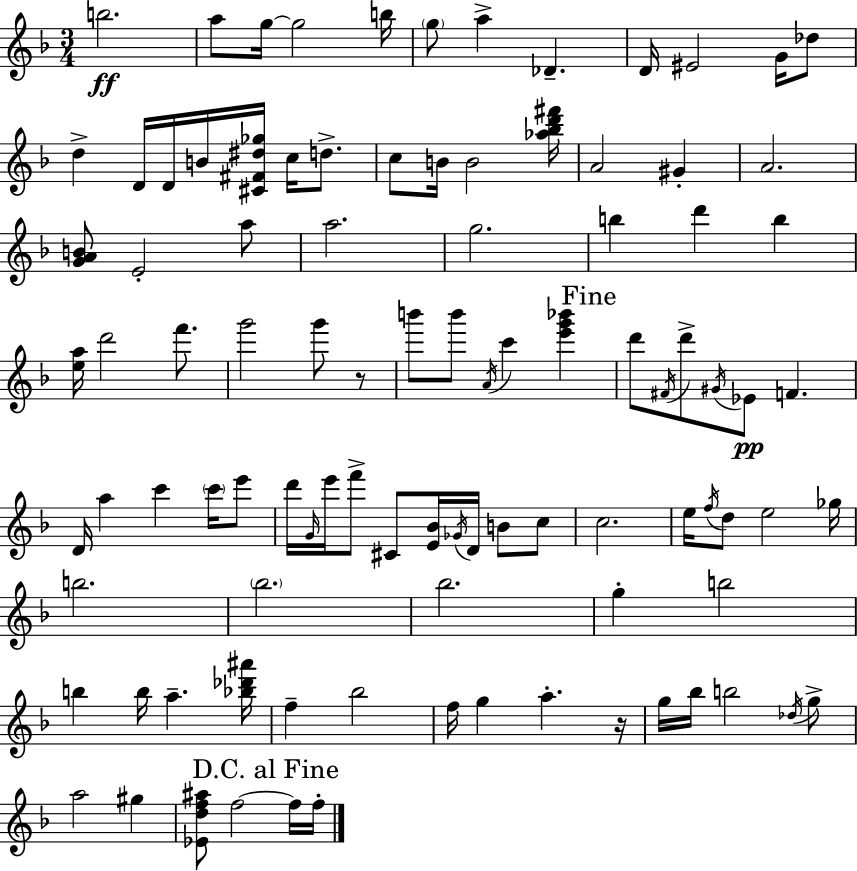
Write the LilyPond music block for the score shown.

{
  \clef treble
  \numericTimeSignature
  \time 3/4
  \key f \major
  b''2.\ff | a''8 g''16~ g''2 b''16 | \parenthesize g''8 a''4-> des'4.-- | d'16 eis'2 g'16 des''8 | \break d''4-> d'16 d'16 b'16 <cis' fis' dis'' ges''>16 c''16 d''8.-> | c''8 b'16 b'2 <aes'' bes'' d''' fis'''>16 | a'2 gis'4-. | a'2. | \break <g' a' b'>8 e'2-. a''8 | a''2. | g''2. | b''4 d'''4 b''4 | \break <e'' a''>16 d'''2 f'''8. | g'''2 g'''8 r8 | b'''8 b'''8 \acciaccatura { a'16 } c'''4 <e''' g''' bes'''>4 | \once \override Score.RehearsalMark.break-visibility = #begin-of-line-invisible \once \override Score.RehearsalMark.self-alignment-X = #RIGHT \mark "Fine" d'''8 \acciaccatura { fis'16 } d'''8-> \acciaccatura { gis'16 } ees'8\pp f'4. | \break d'16 a''4 c'''4 \parenthesize c'''16 e'''8 | d'''16 \grace { g'16 } e'''16 f'''8-> cis'8 <e' bes'>16 \acciaccatura { ges'16 } d'16 b'8 c''8 | c''2. | e''16 \acciaccatura { f''16 } d''8 e''2 ges''16 | \break b''2. | \parenthesize bes''2. | bes''2. | g''4-. b''2 | \break b''4 b''16 a''4.-- <bes'' des''' ais'''>16 | f''4-- bes''2 | f''16 g''4 a''4.-. r16 | g''16 bes''16 b''2 \acciaccatura { des''16 } g''8-> | \break a''2 gis''4 | <ees' d'' f'' ais''>8 f''2~ f''16 f''16-. | \once \override Score.RehearsalMark.break-visibility = #begin-of-line-invisible \once \override Score.RehearsalMark.self-alignment-X = #RIGHT \mark "D.C. al Fine" \bar "|."
}